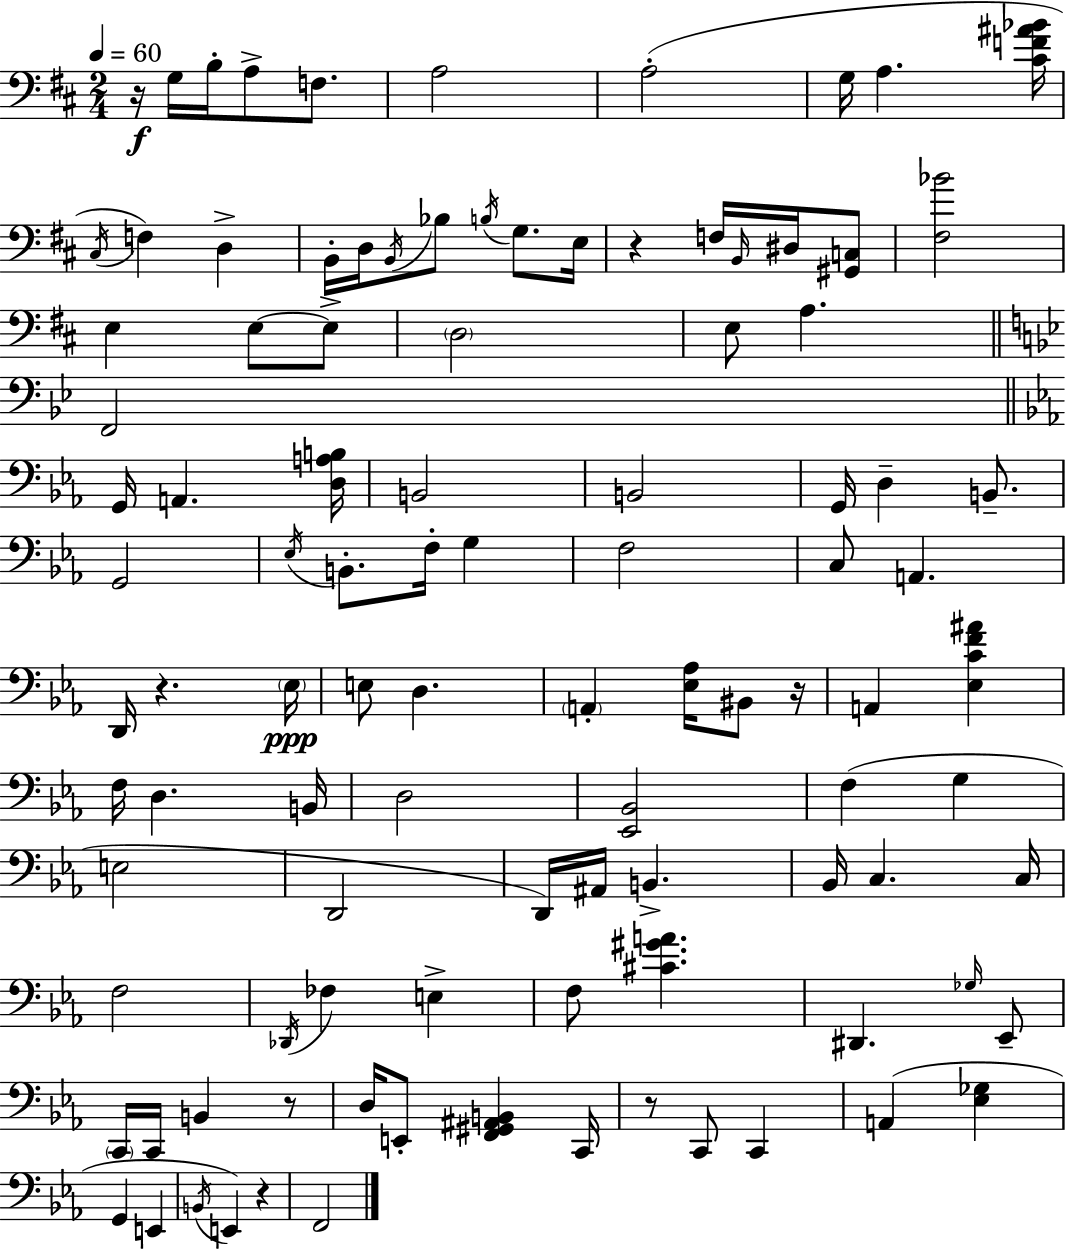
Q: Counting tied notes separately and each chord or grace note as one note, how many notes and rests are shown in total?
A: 103